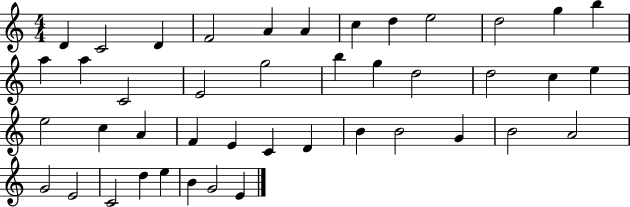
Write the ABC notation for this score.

X:1
T:
M:4/4
L:1/8
K:C
D2 C4 D2 | F4 A2 A2 | c2 d2 e4 | d4 g2 b2 |
a2 a2 C4 | E4 g4 | b2 g2 d4 | d4 c2 e2 |
e4 c2 A2 | F2 E2 C2 D2 | B2 B4 G2 | B4 A4 |
G4 E4 | C4 d2 e2 | B2 G4 E2 |]